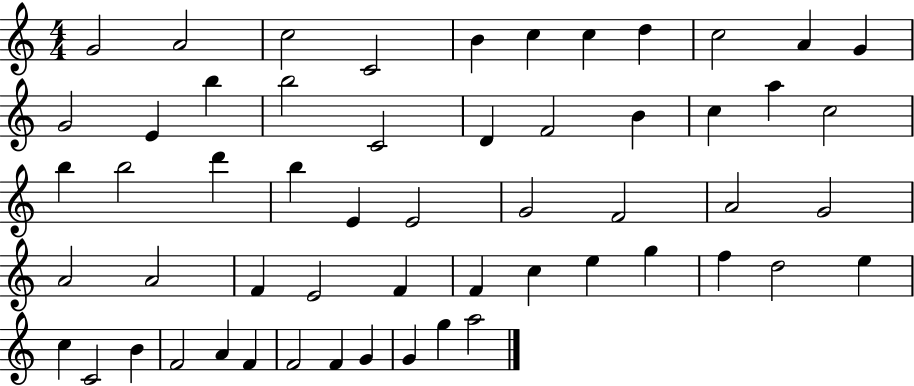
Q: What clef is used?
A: treble